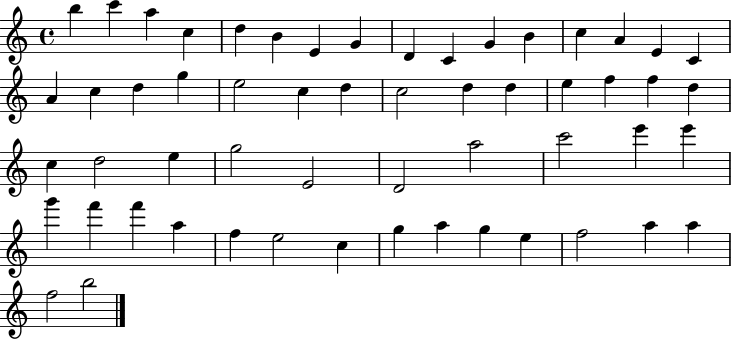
{
  \clef treble
  \time 4/4
  \defaultTimeSignature
  \key c \major
  b''4 c'''4 a''4 c''4 | d''4 b'4 e'4 g'4 | d'4 c'4 g'4 b'4 | c''4 a'4 e'4 c'4 | \break a'4 c''4 d''4 g''4 | e''2 c''4 d''4 | c''2 d''4 d''4 | e''4 f''4 f''4 d''4 | \break c''4 d''2 e''4 | g''2 e'2 | d'2 a''2 | c'''2 e'''4 e'''4 | \break g'''4 f'''4 f'''4 a''4 | f''4 e''2 c''4 | g''4 a''4 g''4 e''4 | f''2 a''4 a''4 | \break f''2 b''2 | \bar "|."
}